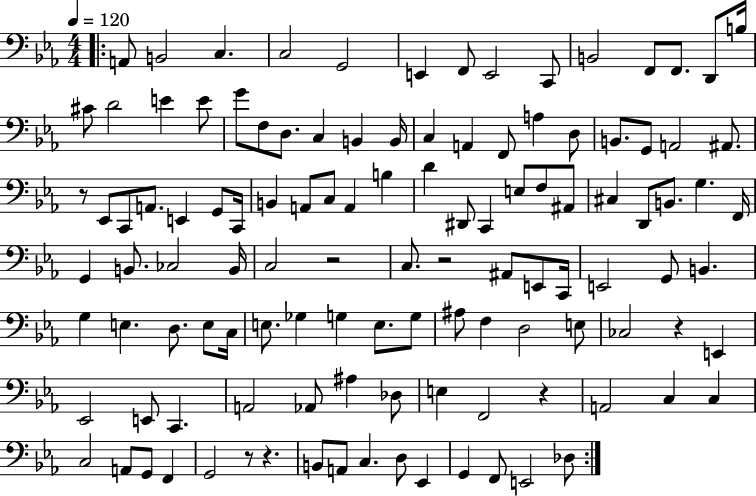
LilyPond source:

{
  \clef bass
  \numericTimeSignature
  \time 4/4
  \key ees \major
  \tempo 4 = 120
  \repeat volta 2 { \bar ".|:" a,8 b,2 c4. | c2 g,2 | e,4 f,8 e,2 c,8 | b,2 f,8 f,8. d,8 b16 | \break cis'8 d'2 e'4 e'8 | g'8 f8 d8. c4 b,4 b,16 | c4 a,4 f,8 a4 d8 | b,8. g,8 a,2 ais,8. | \break r8 ees,8 c,8 a,8. e,4 g,8 c,16 | b,4 a,8 c8 a,4 b4 | d'4 dis,8 c,4 e8 f8 ais,8 | cis4 d,8 b,8. g4. f,16 | \break g,4 b,8. ces2 b,16 | c2 r2 | c8. r2 ais,8 e,8 c,16 | e,2 g,8 b,4. | \break g4 e4. d8. e8 c16 | e8. ges4 g4 e8. g8 | ais8 f4 d2 e8 | ces2 r4 e,4 | \break ees,2 e,8 c,4. | a,2 aes,8 ais4 des8 | e4 f,2 r4 | a,2 c4 c4 | \break c2 a,8 g,8 f,4 | g,2 r8 r4. | b,8 a,8 c4. d8 ees,4 | g,4 f,8 e,2 des8 | \break }
}